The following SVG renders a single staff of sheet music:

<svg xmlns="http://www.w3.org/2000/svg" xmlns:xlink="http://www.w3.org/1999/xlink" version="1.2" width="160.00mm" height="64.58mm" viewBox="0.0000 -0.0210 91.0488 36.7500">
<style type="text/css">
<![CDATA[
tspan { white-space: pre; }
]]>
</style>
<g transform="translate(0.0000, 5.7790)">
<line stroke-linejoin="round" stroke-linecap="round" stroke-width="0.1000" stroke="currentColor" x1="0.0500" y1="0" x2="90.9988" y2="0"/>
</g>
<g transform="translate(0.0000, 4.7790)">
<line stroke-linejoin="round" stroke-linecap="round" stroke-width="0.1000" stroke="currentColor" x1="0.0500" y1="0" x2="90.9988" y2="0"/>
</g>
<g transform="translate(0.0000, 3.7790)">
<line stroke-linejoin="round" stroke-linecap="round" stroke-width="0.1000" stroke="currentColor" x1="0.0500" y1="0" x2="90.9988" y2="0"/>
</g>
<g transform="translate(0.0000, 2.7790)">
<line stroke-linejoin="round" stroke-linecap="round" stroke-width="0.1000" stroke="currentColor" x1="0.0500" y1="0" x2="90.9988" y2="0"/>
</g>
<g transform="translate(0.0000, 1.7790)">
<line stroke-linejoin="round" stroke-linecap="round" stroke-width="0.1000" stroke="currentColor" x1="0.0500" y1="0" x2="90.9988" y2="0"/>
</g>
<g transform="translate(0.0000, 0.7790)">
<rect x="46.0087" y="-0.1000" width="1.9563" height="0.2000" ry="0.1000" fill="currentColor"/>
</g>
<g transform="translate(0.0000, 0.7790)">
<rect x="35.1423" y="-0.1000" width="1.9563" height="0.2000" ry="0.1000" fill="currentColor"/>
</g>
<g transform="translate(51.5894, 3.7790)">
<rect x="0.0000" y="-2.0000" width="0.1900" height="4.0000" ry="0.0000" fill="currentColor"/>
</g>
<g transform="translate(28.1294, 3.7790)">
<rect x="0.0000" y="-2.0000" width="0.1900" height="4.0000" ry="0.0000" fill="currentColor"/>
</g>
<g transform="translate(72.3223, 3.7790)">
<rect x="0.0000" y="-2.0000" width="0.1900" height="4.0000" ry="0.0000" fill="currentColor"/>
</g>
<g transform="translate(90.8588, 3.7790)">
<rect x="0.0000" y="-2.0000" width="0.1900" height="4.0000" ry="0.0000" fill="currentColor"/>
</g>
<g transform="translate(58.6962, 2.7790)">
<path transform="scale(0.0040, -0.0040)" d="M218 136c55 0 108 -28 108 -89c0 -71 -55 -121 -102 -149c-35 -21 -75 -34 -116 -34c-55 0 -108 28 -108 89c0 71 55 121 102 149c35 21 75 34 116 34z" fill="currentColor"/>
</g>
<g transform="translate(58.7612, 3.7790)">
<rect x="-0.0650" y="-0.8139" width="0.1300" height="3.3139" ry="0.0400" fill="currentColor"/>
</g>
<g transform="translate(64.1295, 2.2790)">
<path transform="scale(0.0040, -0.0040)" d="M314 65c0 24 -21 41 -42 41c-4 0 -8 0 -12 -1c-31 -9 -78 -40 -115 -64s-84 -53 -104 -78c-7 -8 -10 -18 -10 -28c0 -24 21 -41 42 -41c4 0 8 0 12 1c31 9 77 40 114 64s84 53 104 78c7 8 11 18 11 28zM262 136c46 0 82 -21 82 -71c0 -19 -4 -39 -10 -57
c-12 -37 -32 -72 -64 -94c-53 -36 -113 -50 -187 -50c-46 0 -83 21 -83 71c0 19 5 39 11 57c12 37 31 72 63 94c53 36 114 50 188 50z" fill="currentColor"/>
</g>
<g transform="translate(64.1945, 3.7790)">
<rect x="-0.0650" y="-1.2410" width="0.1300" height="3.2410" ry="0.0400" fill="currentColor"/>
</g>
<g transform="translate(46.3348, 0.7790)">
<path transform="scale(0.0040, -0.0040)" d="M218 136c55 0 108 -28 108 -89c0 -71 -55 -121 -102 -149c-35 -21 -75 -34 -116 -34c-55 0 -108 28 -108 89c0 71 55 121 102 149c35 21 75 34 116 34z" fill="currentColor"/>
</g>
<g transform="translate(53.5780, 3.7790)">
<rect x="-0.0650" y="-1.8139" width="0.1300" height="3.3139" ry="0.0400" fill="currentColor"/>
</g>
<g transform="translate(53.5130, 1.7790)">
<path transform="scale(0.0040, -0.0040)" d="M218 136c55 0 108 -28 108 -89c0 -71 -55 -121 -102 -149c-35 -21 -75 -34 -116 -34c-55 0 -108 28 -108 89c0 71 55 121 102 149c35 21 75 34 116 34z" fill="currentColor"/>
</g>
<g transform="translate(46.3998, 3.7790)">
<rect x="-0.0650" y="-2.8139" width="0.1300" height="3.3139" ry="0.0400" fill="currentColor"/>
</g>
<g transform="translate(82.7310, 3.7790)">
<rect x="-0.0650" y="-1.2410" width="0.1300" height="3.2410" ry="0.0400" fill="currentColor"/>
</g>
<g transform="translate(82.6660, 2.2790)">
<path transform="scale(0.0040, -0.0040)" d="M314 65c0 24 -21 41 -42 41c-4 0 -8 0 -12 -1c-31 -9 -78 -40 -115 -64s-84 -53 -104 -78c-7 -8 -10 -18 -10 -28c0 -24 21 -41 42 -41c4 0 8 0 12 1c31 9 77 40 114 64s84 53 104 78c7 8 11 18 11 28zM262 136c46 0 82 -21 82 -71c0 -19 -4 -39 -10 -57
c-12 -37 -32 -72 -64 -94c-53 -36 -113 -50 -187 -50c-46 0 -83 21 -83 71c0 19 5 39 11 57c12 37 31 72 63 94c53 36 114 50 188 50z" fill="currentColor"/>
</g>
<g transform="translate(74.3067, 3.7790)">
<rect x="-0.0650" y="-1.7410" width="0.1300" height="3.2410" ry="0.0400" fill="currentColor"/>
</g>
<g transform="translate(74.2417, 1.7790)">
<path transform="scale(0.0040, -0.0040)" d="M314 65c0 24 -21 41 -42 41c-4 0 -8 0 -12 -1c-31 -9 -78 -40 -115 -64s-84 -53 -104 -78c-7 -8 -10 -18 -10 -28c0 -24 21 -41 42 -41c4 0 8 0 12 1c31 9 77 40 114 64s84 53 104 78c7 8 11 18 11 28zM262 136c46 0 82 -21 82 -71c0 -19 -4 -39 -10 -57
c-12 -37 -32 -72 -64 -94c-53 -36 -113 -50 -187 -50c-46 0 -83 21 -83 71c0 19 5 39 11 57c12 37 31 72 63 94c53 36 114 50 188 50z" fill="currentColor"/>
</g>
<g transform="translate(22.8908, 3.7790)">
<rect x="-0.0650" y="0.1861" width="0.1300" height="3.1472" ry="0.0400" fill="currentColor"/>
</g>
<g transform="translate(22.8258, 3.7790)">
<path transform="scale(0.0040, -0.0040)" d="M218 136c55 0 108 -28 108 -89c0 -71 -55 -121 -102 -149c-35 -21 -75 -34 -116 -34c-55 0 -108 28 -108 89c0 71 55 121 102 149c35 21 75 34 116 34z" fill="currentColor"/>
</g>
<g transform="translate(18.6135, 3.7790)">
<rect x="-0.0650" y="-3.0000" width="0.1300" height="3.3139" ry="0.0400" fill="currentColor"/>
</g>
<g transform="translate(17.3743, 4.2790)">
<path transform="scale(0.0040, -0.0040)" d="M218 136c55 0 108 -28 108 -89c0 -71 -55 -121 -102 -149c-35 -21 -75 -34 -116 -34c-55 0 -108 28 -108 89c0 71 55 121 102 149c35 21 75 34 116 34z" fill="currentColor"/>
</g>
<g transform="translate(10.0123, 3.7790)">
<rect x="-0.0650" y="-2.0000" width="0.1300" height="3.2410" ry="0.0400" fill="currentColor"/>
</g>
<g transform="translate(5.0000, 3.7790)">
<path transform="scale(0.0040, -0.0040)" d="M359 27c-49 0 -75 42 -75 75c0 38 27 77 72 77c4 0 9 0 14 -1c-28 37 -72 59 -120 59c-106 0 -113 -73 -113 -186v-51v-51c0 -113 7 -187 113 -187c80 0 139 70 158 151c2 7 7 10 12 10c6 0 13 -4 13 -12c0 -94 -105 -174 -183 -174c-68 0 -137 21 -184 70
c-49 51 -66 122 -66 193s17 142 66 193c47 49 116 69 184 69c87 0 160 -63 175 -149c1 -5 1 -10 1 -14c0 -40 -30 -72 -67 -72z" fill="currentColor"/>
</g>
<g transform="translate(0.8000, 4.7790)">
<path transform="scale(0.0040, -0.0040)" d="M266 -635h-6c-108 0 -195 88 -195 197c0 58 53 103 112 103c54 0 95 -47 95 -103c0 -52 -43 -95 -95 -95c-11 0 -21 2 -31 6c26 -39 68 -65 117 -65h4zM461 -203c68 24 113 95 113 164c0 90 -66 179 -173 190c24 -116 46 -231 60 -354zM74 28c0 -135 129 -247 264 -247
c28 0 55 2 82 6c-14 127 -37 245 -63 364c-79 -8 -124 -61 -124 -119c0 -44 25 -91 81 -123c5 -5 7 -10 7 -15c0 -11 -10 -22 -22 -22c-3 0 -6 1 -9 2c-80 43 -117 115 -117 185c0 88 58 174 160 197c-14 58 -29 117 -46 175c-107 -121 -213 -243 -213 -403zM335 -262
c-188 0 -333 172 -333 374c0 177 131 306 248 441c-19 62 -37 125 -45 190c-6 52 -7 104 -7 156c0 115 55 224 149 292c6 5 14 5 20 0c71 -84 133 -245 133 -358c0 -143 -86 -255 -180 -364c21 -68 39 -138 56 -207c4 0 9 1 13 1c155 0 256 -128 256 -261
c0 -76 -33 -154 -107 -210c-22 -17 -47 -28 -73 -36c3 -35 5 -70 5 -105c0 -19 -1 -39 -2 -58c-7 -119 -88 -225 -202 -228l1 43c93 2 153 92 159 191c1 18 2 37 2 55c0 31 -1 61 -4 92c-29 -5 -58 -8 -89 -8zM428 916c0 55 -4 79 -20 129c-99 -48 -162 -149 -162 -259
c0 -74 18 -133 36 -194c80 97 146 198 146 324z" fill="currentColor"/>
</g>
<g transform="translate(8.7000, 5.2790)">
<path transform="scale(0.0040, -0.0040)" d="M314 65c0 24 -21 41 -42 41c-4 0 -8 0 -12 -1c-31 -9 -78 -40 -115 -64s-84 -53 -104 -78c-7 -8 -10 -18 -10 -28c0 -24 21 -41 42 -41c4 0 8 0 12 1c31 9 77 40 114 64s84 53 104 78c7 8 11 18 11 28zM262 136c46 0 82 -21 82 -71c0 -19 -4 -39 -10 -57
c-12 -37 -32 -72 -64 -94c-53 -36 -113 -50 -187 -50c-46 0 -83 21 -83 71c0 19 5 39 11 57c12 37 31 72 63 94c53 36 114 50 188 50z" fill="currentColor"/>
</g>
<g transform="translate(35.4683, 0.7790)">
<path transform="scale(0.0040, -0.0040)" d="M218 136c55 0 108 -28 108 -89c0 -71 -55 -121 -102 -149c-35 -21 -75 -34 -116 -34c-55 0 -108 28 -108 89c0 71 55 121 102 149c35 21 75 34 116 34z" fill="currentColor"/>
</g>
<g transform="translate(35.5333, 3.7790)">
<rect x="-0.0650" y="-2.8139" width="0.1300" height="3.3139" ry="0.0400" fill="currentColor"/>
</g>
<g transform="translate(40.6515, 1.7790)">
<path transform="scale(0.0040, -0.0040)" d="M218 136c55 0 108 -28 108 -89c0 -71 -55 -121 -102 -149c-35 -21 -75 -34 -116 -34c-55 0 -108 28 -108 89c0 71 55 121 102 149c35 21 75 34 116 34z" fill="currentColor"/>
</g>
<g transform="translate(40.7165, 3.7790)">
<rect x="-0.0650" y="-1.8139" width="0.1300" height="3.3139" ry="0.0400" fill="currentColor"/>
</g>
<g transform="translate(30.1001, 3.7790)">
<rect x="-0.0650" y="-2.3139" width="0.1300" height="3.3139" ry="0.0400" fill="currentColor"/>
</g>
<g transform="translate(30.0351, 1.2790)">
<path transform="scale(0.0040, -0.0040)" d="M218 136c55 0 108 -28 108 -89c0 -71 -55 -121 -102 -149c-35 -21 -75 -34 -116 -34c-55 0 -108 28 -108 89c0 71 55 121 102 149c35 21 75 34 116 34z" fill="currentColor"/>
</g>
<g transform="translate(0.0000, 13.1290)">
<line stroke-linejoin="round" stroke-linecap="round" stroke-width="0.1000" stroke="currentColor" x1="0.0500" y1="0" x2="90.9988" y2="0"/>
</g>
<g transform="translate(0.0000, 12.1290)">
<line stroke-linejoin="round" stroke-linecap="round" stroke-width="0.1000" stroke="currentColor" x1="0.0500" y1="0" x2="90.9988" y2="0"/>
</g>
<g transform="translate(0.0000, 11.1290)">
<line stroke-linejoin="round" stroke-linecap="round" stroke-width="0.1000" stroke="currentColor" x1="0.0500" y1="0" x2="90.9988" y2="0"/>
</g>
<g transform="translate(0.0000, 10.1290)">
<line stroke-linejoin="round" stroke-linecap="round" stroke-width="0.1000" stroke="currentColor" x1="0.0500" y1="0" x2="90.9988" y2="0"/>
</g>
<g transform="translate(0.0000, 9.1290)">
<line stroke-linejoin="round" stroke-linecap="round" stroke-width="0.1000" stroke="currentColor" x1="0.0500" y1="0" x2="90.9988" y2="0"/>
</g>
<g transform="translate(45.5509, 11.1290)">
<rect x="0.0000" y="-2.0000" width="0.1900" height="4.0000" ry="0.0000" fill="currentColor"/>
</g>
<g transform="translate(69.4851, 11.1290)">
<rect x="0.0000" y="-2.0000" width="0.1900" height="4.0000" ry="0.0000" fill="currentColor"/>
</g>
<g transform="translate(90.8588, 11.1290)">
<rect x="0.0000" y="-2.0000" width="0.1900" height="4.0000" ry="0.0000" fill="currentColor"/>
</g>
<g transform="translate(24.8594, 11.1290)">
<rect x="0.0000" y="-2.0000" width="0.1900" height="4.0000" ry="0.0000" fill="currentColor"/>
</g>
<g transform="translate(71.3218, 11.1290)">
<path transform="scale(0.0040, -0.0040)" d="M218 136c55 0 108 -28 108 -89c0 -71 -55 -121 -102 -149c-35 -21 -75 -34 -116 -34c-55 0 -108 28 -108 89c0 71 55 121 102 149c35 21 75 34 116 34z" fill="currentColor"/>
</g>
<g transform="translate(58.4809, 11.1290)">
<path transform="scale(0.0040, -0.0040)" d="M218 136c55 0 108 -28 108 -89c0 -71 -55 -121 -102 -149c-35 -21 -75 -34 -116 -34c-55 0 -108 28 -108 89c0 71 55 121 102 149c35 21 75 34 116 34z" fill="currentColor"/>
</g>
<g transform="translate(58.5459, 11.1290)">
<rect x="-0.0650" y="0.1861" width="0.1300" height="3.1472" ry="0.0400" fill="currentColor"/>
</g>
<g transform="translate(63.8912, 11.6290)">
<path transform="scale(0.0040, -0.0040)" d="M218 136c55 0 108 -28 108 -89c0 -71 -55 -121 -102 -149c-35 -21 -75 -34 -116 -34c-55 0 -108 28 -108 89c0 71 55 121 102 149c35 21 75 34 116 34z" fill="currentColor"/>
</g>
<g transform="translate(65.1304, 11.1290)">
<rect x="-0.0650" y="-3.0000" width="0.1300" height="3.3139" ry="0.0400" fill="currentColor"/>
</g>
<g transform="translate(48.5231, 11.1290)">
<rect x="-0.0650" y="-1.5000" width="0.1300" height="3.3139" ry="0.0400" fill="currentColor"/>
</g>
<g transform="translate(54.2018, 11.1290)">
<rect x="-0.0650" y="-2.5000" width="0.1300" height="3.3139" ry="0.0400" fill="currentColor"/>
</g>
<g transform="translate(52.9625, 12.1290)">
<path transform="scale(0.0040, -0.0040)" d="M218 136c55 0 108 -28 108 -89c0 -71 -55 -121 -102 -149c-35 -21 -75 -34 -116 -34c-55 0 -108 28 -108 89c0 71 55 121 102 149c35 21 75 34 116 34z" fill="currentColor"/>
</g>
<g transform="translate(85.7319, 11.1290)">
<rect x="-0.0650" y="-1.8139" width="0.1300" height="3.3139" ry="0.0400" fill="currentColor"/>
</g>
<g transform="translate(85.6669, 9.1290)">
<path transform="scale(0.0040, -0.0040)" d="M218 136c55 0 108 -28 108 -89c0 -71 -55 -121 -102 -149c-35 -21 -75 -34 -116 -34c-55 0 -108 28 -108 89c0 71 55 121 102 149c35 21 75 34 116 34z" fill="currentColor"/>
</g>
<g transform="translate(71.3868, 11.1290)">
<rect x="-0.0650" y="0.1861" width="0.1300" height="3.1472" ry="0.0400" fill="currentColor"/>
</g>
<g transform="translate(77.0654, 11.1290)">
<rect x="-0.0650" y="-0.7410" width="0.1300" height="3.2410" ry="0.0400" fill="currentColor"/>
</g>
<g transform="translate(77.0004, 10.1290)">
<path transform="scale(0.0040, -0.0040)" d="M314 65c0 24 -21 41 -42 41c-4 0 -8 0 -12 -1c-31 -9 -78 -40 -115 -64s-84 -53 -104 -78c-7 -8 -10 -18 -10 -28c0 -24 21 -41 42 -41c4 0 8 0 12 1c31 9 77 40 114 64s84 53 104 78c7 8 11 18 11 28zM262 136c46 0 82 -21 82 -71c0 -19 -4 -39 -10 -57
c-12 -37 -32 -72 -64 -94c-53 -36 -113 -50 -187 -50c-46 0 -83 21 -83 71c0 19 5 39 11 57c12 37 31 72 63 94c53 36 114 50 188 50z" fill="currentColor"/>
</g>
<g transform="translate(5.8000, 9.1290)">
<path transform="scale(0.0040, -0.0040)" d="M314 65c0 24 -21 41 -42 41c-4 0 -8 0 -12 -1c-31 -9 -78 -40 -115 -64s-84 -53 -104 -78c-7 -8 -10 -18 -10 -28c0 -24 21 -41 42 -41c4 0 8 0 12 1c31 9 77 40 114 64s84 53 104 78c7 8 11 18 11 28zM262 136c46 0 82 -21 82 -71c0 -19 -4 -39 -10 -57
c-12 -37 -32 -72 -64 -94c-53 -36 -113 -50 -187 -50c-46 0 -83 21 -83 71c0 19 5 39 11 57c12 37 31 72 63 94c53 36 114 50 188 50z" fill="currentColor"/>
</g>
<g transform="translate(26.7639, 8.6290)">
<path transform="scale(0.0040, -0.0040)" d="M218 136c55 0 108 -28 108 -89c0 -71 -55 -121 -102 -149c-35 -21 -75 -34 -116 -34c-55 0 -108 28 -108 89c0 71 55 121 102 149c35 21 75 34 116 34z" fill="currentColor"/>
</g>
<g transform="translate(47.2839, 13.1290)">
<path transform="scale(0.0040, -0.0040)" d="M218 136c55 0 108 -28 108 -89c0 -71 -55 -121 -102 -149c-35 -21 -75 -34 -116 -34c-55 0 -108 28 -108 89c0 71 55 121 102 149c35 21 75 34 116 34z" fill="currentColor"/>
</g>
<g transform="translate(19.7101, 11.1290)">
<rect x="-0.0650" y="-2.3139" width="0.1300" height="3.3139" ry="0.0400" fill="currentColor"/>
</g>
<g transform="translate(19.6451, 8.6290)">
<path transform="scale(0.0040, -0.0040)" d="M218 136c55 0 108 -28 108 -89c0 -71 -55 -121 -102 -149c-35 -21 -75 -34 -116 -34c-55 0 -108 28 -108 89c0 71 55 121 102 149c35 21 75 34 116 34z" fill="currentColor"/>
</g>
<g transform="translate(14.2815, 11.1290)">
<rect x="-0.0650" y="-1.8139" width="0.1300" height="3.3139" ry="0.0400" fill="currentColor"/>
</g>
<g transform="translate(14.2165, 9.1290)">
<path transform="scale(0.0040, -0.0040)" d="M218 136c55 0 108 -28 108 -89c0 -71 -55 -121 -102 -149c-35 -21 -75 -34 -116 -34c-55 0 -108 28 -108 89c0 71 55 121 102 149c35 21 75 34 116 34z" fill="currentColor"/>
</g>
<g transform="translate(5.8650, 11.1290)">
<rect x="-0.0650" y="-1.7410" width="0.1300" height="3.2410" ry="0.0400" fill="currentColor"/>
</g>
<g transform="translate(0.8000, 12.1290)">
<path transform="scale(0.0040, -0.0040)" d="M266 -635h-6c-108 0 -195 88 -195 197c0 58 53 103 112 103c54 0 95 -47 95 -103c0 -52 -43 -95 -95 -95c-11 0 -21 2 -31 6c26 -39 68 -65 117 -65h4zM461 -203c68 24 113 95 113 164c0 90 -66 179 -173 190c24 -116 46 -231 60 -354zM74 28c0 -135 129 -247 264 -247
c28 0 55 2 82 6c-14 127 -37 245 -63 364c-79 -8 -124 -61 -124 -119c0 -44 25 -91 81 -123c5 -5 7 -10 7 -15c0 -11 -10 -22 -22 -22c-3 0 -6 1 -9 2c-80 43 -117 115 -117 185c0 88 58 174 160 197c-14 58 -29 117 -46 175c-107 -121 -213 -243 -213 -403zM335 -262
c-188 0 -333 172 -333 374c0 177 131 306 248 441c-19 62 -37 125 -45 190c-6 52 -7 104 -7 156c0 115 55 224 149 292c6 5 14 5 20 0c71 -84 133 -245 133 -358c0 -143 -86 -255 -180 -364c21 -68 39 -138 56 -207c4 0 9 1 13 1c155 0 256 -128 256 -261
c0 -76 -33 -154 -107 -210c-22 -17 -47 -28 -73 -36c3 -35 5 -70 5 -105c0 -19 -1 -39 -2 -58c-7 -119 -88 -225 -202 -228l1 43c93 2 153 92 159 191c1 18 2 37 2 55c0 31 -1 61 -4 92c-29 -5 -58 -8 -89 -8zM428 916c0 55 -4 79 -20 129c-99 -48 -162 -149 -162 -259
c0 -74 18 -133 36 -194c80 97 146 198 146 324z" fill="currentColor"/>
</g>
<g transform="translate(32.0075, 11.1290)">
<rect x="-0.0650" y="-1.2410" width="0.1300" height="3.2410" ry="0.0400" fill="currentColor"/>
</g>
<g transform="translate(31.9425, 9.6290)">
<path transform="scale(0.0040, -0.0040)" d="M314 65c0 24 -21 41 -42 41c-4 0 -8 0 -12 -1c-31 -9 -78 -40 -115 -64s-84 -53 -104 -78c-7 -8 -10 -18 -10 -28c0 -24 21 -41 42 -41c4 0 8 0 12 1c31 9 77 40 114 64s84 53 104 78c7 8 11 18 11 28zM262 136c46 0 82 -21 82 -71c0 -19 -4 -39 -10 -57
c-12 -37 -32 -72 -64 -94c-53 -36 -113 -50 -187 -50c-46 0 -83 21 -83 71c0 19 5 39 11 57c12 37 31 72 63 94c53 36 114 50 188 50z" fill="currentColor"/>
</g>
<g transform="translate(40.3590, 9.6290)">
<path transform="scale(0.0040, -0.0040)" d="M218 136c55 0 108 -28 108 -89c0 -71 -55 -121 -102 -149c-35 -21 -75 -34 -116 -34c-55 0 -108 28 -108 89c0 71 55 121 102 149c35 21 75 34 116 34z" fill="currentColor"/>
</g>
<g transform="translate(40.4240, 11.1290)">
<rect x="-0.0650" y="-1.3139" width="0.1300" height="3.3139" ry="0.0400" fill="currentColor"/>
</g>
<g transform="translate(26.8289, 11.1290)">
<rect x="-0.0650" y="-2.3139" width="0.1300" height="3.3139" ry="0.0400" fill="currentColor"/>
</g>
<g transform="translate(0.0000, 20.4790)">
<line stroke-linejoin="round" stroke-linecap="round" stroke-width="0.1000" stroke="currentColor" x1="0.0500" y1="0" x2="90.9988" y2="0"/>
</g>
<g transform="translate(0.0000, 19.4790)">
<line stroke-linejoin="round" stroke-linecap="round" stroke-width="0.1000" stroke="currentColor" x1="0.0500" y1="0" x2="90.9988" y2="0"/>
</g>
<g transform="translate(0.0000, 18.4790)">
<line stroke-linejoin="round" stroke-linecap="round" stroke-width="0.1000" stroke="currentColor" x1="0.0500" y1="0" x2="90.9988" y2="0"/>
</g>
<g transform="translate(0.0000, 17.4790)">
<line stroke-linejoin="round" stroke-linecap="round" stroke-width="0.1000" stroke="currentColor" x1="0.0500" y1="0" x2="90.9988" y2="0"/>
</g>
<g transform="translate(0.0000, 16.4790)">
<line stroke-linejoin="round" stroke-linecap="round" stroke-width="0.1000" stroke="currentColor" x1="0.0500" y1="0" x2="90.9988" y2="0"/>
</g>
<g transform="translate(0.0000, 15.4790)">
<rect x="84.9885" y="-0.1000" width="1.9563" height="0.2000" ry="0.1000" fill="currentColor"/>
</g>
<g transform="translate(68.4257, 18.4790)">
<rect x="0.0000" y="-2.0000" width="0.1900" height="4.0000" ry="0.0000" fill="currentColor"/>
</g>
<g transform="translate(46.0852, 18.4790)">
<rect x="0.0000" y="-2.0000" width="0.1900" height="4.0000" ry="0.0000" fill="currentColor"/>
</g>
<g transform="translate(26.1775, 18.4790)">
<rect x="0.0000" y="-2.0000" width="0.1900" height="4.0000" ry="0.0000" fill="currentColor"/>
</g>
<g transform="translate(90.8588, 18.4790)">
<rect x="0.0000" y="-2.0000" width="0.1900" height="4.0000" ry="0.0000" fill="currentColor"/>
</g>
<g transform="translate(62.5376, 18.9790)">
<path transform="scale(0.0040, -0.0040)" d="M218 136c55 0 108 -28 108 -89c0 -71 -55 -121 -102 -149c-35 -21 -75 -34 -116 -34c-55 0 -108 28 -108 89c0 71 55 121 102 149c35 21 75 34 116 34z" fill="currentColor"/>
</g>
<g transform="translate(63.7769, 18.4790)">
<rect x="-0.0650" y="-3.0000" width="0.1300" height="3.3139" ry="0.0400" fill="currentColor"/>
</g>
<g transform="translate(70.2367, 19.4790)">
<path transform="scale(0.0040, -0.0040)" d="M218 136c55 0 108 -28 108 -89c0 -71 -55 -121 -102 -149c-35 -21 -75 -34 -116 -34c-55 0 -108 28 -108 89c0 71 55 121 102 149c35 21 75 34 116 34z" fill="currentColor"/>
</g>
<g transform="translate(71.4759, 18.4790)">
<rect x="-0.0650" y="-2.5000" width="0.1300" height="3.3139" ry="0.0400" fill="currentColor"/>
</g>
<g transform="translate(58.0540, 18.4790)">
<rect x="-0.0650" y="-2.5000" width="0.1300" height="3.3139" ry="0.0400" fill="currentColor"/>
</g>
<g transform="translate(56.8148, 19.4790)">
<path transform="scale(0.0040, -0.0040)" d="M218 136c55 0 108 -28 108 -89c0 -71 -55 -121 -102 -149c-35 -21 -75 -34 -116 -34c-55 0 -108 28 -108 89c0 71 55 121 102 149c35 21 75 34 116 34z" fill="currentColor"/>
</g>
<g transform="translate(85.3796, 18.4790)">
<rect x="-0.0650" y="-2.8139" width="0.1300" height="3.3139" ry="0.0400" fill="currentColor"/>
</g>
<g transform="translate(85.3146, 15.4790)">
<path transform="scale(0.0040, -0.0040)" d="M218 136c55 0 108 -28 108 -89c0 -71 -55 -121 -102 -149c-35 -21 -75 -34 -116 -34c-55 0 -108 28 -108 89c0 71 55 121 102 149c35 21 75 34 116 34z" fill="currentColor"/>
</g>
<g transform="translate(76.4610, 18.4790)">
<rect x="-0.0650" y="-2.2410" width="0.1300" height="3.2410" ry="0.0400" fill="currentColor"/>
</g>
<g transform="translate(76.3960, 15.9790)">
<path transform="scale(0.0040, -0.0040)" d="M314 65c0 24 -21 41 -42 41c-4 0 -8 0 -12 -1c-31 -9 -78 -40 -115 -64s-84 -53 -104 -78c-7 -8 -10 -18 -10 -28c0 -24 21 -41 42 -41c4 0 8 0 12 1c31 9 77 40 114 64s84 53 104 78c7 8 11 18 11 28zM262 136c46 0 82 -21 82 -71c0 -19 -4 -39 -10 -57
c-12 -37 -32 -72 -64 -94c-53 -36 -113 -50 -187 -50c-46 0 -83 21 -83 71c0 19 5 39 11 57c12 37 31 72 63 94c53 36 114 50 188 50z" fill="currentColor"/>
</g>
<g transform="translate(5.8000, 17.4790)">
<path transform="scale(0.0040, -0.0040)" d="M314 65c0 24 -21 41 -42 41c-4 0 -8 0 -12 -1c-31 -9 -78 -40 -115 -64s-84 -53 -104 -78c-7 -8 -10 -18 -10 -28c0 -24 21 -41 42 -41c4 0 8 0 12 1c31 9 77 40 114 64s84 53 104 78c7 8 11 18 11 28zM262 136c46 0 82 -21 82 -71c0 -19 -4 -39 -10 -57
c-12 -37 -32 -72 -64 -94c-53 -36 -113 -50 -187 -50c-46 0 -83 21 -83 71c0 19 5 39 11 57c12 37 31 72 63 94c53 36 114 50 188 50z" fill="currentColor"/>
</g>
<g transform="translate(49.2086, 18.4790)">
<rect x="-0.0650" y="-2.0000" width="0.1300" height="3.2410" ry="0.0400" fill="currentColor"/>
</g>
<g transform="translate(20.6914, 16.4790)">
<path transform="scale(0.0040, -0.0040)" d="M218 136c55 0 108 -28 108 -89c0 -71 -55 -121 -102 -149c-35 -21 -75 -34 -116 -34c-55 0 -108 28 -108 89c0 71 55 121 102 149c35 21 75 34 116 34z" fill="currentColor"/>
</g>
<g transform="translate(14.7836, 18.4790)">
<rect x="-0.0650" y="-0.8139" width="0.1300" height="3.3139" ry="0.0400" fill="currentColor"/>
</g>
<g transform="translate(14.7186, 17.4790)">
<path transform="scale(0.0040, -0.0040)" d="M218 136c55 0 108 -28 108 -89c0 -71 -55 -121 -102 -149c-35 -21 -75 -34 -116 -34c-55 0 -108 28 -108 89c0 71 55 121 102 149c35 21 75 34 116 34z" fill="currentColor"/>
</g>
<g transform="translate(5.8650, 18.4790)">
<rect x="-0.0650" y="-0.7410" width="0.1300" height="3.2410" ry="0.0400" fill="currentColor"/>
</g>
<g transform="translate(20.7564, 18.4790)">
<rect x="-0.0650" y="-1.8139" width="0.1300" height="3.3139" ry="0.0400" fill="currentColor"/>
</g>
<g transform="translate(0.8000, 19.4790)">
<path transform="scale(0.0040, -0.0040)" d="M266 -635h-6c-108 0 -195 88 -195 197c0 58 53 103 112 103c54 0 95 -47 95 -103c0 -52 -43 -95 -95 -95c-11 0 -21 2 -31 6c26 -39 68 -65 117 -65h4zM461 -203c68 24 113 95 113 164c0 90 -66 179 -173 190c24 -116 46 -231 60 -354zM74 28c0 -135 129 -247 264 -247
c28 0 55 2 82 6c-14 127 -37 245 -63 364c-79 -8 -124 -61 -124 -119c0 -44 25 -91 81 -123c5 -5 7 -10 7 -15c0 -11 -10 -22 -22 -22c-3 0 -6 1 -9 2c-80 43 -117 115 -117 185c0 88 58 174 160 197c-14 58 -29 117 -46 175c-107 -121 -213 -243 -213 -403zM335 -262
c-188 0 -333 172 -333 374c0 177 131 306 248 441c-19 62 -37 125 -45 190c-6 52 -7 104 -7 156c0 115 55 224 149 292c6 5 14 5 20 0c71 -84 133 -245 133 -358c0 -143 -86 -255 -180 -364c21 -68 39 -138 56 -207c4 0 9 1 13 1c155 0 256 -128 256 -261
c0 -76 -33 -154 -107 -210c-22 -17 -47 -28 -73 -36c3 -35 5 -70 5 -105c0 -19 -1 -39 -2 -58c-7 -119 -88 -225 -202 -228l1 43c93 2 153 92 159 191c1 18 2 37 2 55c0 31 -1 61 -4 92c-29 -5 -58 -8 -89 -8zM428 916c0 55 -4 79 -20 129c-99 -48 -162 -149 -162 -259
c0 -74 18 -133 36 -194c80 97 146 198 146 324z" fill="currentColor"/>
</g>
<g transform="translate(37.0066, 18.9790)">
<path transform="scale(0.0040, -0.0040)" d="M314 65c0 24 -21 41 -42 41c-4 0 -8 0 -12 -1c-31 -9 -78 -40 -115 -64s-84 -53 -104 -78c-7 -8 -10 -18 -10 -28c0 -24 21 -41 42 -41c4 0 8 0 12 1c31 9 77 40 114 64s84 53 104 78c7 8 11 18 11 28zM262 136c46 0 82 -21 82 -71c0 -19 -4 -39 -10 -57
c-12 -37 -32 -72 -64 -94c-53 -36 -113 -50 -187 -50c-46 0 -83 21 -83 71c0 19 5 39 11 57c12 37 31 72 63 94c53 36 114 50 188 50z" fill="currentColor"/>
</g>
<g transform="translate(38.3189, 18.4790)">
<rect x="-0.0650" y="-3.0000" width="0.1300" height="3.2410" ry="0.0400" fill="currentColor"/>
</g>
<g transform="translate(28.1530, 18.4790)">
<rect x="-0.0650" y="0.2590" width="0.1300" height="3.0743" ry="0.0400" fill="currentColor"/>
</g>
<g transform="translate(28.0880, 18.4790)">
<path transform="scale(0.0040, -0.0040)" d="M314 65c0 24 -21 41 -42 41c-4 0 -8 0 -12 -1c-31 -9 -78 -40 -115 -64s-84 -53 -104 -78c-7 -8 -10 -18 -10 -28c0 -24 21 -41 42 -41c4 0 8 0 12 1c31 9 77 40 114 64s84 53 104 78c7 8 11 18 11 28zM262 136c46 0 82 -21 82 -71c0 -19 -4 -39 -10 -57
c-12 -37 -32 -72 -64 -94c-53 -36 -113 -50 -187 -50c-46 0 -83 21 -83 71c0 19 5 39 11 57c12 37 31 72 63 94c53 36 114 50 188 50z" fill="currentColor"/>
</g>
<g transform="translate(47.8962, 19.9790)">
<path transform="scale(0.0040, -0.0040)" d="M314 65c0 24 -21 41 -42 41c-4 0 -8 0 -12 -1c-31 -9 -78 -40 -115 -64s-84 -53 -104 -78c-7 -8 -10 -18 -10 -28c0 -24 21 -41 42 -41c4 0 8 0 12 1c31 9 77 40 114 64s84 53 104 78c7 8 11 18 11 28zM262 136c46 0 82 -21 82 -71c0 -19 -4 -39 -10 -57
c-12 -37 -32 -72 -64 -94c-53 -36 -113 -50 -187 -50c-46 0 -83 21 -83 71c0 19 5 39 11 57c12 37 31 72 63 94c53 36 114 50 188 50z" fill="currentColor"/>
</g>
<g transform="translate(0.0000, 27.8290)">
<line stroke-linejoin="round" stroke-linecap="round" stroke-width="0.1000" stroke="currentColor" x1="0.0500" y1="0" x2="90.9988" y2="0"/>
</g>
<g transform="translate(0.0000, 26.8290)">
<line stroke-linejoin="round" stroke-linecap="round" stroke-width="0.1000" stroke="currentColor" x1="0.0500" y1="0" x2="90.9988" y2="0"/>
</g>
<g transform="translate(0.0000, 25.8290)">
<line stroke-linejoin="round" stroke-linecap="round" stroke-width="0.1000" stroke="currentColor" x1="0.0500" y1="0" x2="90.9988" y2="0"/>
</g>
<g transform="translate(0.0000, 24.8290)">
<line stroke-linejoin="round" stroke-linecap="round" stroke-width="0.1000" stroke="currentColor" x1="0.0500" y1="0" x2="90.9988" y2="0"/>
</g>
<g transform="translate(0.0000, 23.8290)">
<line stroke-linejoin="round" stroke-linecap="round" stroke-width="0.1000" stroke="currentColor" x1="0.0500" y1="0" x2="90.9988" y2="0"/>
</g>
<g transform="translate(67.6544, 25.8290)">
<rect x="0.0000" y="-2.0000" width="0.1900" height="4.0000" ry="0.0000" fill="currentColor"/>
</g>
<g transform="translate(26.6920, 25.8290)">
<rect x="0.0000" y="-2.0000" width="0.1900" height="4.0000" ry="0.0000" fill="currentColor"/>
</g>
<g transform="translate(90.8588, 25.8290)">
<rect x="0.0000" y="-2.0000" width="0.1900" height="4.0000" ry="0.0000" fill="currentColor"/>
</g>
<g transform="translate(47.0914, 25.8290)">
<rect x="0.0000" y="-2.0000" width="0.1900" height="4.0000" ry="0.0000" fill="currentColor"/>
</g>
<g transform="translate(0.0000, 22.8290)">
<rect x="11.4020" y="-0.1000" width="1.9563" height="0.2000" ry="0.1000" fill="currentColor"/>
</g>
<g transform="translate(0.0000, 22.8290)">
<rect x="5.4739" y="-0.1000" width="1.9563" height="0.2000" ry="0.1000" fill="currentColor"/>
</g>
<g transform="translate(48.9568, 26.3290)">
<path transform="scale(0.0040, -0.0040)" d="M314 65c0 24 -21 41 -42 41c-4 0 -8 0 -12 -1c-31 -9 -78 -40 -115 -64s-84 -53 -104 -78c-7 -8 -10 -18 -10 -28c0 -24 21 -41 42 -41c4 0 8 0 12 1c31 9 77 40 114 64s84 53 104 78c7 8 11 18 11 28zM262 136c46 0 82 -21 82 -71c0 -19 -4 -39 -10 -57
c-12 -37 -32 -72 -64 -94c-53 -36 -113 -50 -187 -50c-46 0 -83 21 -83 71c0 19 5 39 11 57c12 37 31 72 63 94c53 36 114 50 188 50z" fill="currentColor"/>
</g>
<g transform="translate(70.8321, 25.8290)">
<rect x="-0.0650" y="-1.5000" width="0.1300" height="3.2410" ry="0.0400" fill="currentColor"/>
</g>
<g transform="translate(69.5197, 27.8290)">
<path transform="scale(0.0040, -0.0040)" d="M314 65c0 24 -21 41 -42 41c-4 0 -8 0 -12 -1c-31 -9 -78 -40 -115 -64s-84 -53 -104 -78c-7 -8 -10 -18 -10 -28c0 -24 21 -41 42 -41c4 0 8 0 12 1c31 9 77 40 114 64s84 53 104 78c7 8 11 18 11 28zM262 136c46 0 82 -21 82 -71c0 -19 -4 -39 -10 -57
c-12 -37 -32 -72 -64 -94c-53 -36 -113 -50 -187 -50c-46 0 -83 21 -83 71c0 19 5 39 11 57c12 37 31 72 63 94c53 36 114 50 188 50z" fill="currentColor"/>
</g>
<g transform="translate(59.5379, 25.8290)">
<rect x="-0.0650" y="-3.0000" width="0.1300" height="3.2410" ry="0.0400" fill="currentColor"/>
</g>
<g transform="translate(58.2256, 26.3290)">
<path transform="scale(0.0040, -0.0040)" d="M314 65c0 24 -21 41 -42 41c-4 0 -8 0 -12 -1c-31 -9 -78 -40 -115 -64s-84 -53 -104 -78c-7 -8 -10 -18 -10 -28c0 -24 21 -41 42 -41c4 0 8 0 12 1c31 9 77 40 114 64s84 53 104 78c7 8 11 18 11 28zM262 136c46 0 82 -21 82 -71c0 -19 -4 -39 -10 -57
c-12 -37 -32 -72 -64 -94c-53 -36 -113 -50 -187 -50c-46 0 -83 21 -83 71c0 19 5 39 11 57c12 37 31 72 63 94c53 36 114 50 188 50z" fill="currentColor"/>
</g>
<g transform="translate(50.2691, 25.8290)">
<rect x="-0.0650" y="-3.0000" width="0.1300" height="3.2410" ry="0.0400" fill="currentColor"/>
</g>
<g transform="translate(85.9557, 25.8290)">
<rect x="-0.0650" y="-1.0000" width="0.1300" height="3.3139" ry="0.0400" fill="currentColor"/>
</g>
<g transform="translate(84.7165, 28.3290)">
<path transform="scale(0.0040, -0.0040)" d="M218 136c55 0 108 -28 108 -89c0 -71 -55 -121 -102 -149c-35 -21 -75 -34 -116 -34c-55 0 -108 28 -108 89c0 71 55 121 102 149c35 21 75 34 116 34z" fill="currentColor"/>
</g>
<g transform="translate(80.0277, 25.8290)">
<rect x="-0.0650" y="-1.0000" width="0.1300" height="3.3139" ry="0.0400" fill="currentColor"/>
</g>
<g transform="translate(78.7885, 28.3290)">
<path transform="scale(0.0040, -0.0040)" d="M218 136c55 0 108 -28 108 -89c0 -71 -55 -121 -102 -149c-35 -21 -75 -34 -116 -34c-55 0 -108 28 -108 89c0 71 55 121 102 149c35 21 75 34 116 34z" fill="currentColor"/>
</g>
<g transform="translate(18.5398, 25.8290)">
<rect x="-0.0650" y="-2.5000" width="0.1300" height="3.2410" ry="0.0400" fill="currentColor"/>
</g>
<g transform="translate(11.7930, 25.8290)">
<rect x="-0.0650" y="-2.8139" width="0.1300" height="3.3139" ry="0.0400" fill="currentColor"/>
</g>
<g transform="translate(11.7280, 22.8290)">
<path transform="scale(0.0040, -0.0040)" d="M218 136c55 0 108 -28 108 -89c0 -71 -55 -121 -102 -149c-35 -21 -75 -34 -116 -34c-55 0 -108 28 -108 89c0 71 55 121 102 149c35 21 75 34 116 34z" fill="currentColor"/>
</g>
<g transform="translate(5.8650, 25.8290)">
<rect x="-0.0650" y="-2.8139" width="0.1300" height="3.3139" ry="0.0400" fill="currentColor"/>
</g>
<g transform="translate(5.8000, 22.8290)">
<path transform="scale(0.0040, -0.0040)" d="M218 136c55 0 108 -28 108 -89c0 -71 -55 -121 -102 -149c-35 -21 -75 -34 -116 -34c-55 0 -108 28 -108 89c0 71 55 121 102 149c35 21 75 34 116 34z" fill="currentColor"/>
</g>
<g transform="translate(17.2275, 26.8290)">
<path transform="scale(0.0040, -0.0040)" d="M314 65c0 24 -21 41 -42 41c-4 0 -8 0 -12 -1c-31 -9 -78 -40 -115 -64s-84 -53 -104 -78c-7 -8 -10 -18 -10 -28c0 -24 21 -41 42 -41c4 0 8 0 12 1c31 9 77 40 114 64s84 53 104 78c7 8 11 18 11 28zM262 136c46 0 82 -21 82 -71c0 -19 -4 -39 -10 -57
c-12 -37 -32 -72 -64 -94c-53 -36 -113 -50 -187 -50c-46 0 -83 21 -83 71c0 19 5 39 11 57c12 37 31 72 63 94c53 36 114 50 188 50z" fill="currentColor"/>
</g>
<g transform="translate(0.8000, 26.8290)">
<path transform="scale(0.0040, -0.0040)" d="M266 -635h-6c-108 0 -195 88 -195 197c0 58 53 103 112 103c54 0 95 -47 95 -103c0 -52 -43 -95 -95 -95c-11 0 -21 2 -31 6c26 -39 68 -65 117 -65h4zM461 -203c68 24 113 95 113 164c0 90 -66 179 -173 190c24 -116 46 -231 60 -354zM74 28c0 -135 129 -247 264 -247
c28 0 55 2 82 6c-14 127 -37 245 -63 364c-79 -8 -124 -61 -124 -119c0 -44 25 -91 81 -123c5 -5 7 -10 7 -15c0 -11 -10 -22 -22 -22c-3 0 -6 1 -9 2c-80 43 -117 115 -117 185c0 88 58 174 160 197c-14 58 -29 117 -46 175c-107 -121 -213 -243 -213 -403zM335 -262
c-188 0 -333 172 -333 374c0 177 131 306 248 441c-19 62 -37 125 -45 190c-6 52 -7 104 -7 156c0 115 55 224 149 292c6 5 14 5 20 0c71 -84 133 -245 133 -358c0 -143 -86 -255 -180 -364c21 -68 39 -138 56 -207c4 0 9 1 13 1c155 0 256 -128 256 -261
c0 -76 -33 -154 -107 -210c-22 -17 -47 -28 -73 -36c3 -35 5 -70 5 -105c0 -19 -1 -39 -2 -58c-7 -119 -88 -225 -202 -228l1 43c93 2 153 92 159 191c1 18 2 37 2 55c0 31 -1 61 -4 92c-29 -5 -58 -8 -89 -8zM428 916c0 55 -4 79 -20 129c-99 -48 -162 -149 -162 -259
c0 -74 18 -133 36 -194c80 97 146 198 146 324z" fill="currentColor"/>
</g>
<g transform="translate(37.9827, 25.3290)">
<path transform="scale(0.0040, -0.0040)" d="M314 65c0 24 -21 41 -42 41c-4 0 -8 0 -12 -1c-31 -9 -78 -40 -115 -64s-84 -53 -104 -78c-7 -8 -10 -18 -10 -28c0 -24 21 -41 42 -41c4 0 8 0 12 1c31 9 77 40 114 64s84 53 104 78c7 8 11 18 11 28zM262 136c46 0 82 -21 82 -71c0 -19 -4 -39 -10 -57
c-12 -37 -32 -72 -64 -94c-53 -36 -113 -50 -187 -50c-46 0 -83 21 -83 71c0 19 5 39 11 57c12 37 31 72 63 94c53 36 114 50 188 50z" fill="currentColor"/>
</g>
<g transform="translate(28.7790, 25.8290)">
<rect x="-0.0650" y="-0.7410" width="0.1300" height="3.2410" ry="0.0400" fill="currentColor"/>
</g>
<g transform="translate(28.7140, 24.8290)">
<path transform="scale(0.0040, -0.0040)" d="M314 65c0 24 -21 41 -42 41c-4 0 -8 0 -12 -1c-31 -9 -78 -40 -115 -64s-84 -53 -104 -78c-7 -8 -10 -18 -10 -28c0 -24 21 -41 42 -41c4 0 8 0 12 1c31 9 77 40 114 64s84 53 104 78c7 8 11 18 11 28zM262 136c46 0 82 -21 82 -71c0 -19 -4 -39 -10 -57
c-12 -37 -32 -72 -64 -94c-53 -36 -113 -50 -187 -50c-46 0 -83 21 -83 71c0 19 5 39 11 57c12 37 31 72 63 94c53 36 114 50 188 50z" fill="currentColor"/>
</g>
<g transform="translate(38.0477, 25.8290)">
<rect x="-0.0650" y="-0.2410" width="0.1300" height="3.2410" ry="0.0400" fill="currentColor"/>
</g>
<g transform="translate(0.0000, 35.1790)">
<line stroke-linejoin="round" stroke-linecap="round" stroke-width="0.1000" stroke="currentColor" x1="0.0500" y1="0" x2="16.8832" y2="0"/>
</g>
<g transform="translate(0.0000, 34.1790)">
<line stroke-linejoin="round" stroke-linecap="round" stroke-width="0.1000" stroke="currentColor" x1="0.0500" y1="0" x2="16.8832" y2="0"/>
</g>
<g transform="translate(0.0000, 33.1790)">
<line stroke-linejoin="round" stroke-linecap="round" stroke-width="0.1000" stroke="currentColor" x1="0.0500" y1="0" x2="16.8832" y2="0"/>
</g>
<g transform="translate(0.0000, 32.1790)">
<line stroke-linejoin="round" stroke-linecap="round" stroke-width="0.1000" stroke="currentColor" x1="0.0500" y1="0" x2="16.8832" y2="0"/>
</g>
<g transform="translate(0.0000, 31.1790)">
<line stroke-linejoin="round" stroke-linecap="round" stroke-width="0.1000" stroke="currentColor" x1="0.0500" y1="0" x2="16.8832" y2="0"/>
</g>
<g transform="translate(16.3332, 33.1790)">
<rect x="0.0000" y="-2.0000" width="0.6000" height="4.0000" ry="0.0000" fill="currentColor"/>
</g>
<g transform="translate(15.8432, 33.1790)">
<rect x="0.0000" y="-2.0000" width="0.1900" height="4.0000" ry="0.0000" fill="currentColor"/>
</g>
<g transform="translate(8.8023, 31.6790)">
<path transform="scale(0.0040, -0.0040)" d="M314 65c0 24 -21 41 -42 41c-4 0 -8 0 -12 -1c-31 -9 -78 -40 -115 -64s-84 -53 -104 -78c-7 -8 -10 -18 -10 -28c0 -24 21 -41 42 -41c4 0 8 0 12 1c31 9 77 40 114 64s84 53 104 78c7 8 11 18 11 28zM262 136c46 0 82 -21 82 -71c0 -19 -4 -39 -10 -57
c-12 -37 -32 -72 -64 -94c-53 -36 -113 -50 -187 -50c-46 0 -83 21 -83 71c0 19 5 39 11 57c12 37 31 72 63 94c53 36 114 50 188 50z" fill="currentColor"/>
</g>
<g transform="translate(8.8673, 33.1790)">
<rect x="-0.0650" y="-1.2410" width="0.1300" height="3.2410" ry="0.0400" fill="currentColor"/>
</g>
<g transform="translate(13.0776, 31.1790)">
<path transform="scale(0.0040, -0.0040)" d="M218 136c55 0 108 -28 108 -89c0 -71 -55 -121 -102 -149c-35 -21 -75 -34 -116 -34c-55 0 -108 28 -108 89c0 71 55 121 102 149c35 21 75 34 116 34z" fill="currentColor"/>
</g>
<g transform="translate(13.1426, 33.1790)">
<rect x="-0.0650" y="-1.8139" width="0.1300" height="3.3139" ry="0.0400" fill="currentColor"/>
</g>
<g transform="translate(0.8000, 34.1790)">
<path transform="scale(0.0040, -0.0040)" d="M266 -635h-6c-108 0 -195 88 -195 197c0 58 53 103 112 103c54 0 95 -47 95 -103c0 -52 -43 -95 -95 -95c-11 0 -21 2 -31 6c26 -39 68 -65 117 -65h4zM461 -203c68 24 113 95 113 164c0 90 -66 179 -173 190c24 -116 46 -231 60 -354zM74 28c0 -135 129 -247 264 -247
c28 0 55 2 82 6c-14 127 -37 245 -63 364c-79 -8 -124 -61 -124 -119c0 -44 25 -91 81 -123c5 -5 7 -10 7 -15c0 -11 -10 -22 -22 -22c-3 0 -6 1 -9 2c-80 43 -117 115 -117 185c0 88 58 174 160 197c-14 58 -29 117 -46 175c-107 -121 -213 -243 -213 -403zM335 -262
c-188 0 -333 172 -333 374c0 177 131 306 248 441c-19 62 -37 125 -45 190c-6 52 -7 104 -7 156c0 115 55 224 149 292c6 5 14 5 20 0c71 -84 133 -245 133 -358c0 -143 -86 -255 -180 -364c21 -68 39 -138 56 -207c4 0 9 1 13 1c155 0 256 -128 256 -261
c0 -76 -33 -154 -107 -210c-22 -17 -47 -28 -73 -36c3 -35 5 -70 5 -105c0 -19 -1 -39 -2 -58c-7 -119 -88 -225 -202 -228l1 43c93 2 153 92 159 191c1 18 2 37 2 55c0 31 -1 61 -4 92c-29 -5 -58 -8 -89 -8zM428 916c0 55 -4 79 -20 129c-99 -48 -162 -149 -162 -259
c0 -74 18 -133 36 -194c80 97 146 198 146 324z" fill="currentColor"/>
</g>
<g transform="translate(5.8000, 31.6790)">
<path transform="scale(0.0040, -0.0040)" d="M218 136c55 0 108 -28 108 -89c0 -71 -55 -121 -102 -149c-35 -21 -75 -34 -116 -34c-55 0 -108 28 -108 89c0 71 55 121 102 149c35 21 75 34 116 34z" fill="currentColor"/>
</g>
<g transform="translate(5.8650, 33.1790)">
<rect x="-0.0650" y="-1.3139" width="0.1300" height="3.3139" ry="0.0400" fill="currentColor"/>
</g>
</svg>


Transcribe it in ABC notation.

X:1
T:
M:C
L:1/8
K:C
F4 A2 B2 | g2 a2 f2 a2 | f2 d2 e4 | f4 e4 |
f4 f2 g2 | g2 e4 e2 | E2 G2 B2 A2 | B2 d4 f2 |
d4 d2 f2 | B4 A4 | F4 G2 A2 | G2 g4 a2 |
a2 a2 G4 | d4 c4 | A4 A4 | E4 D2 D2 |
e2 e4 f2 |]